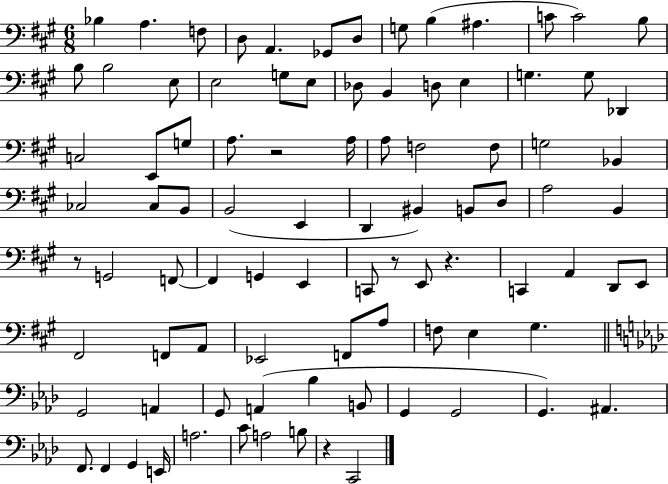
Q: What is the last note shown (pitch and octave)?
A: C2